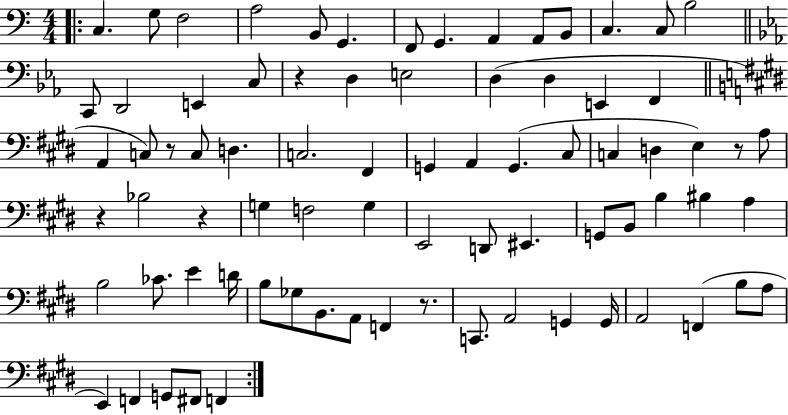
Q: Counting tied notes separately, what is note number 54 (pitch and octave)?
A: D4